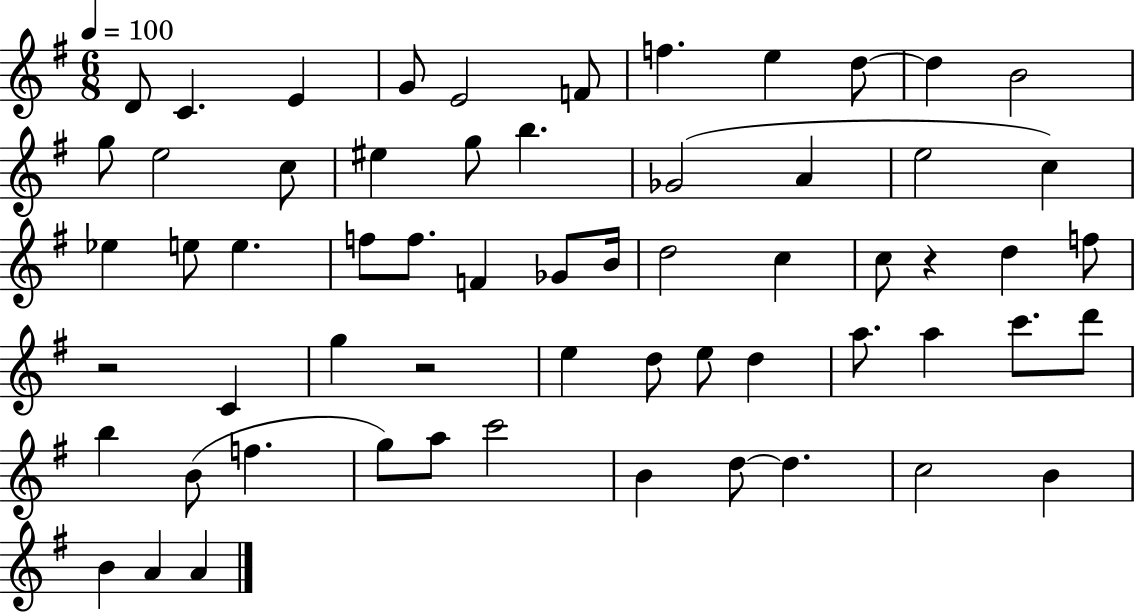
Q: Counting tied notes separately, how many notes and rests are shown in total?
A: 61